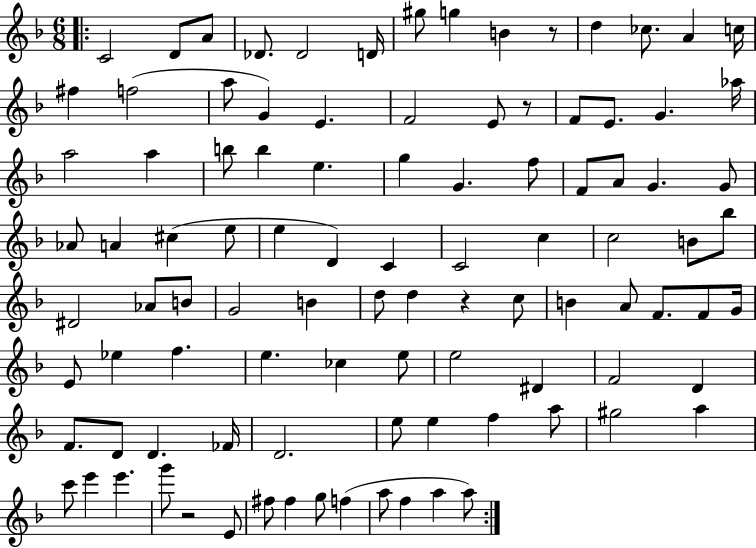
C4/h D4/e A4/e Db4/e. Db4/h D4/s G#5/e G5/q B4/q R/e D5/q Cb5/e. A4/q C5/s F#5/q F5/h A5/e G4/q E4/q. F4/h E4/e R/e F4/e E4/e. G4/q. Ab5/s A5/h A5/q B5/e B5/q E5/q. G5/q G4/q. F5/e F4/e A4/e G4/q. G4/e Ab4/e A4/q C#5/q E5/e E5/q D4/q C4/q C4/h C5/q C5/h B4/e Bb5/e D#4/h Ab4/e B4/e G4/h B4/q D5/e D5/q R/q C5/e B4/q A4/e F4/e. F4/e G4/s E4/e Eb5/q F5/q. E5/q. Cb5/q E5/e E5/h D#4/q F4/h D4/q F4/e. D4/e D4/q. Fb4/s D4/h. E5/e E5/q F5/q A5/e G#5/h A5/q C6/e E6/q E6/q. G6/e R/h E4/e F#5/e F#5/q G5/e F5/q A5/e F5/q A5/q A5/e